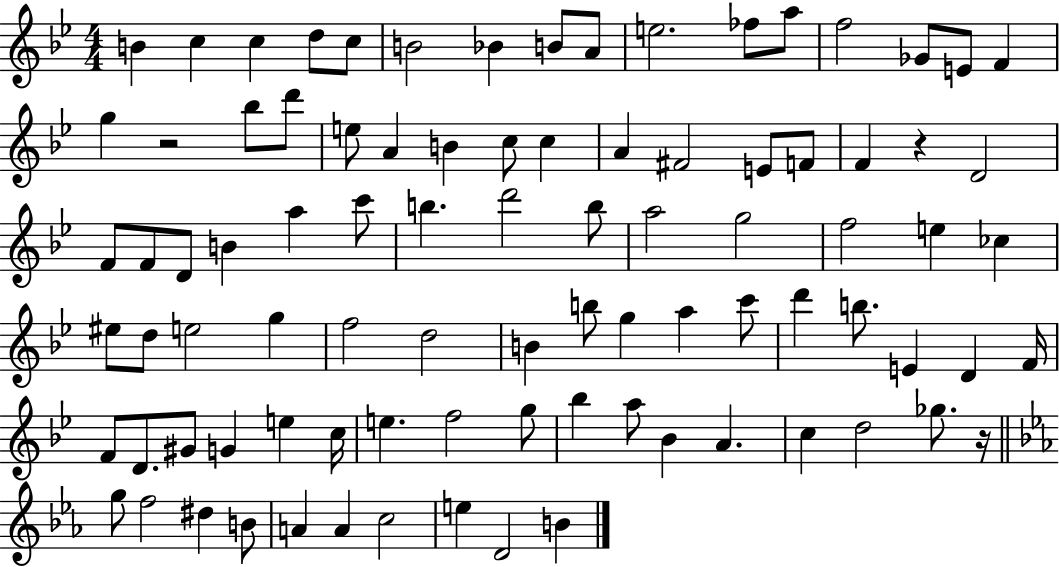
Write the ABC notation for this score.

X:1
T:
M:4/4
L:1/8
K:Bb
=B2 c2 c2 d c | =B4 _B2 =B A | =e6 _f a | f4 _G =E F2 |
g2 z4 b d' | =e A2 =B2 c c2 | A2 ^F4 =E =F | F2 z2 D4 |
F F D =B2 a2 c' | =b3 d'4 =b | a4 g4 | f4 =e2 _c2 |
^e d =e4 g2 | f4 d4 | =B2 =b g2 a2 c' | d'2 =b3/2 =E2 D2 F/2 |
F D3/2 ^G =G2 =e2 c/2 | =e3 f4 g | b2 a B2 A3 | c2 d4 _g3/2 z/2 ||
K:Eb
g f4 ^d2 =B | =A2 =A2 c4 | =e2 D4 =B2 |]